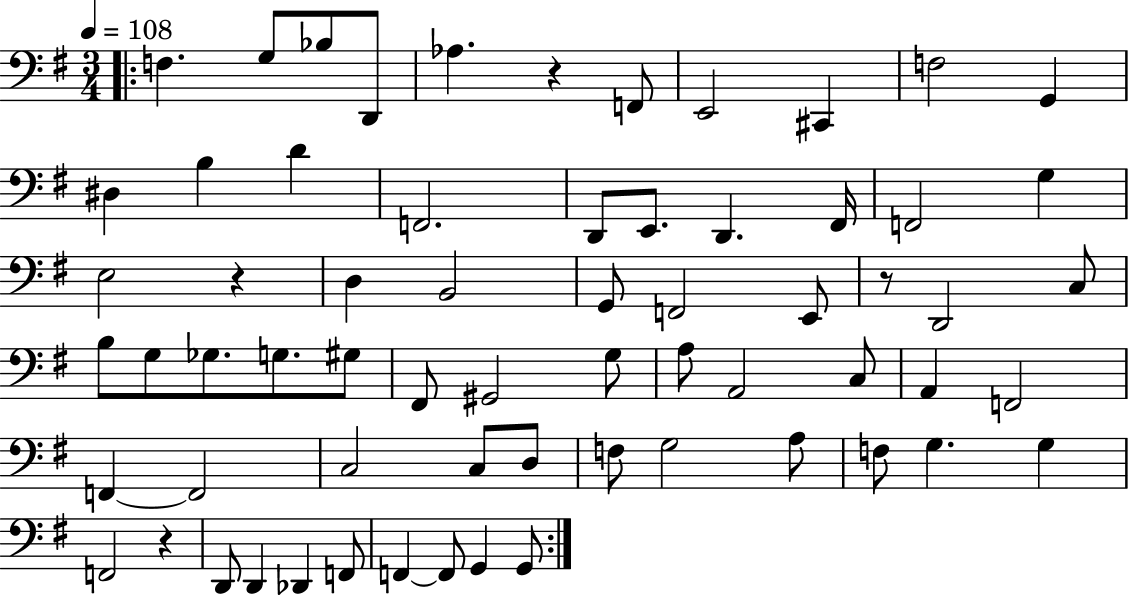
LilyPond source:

{
  \clef bass
  \numericTimeSignature
  \time 3/4
  \key g \major
  \tempo 4 = 108
  \repeat volta 2 { \bar ".|:" f4. g8 bes8 d,8 | aes4. r4 f,8 | e,2 cis,4 | f2 g,4 | \break dis4 b4 d'4 | f,2. | d,8 e,8. d,4. fis,16 | f,2 g4 | \break e2 r4 | d4 b,2 | g,8 f,2 e,8 | r8 d,2 c8 | \break b8 g8 ges8. g8. gis8 | fis,8 gis,2 g8 | a8 a,2 c8 | a,4 f,2 | \break f,4~ f,2 | c2 c8 d8 | f8 g2 a8 | f8 g4. g4 | \break f,2 r4 | d,8 d,4 des,4 f,8 | f,4~ f,8 g,4 g,8 | }
}